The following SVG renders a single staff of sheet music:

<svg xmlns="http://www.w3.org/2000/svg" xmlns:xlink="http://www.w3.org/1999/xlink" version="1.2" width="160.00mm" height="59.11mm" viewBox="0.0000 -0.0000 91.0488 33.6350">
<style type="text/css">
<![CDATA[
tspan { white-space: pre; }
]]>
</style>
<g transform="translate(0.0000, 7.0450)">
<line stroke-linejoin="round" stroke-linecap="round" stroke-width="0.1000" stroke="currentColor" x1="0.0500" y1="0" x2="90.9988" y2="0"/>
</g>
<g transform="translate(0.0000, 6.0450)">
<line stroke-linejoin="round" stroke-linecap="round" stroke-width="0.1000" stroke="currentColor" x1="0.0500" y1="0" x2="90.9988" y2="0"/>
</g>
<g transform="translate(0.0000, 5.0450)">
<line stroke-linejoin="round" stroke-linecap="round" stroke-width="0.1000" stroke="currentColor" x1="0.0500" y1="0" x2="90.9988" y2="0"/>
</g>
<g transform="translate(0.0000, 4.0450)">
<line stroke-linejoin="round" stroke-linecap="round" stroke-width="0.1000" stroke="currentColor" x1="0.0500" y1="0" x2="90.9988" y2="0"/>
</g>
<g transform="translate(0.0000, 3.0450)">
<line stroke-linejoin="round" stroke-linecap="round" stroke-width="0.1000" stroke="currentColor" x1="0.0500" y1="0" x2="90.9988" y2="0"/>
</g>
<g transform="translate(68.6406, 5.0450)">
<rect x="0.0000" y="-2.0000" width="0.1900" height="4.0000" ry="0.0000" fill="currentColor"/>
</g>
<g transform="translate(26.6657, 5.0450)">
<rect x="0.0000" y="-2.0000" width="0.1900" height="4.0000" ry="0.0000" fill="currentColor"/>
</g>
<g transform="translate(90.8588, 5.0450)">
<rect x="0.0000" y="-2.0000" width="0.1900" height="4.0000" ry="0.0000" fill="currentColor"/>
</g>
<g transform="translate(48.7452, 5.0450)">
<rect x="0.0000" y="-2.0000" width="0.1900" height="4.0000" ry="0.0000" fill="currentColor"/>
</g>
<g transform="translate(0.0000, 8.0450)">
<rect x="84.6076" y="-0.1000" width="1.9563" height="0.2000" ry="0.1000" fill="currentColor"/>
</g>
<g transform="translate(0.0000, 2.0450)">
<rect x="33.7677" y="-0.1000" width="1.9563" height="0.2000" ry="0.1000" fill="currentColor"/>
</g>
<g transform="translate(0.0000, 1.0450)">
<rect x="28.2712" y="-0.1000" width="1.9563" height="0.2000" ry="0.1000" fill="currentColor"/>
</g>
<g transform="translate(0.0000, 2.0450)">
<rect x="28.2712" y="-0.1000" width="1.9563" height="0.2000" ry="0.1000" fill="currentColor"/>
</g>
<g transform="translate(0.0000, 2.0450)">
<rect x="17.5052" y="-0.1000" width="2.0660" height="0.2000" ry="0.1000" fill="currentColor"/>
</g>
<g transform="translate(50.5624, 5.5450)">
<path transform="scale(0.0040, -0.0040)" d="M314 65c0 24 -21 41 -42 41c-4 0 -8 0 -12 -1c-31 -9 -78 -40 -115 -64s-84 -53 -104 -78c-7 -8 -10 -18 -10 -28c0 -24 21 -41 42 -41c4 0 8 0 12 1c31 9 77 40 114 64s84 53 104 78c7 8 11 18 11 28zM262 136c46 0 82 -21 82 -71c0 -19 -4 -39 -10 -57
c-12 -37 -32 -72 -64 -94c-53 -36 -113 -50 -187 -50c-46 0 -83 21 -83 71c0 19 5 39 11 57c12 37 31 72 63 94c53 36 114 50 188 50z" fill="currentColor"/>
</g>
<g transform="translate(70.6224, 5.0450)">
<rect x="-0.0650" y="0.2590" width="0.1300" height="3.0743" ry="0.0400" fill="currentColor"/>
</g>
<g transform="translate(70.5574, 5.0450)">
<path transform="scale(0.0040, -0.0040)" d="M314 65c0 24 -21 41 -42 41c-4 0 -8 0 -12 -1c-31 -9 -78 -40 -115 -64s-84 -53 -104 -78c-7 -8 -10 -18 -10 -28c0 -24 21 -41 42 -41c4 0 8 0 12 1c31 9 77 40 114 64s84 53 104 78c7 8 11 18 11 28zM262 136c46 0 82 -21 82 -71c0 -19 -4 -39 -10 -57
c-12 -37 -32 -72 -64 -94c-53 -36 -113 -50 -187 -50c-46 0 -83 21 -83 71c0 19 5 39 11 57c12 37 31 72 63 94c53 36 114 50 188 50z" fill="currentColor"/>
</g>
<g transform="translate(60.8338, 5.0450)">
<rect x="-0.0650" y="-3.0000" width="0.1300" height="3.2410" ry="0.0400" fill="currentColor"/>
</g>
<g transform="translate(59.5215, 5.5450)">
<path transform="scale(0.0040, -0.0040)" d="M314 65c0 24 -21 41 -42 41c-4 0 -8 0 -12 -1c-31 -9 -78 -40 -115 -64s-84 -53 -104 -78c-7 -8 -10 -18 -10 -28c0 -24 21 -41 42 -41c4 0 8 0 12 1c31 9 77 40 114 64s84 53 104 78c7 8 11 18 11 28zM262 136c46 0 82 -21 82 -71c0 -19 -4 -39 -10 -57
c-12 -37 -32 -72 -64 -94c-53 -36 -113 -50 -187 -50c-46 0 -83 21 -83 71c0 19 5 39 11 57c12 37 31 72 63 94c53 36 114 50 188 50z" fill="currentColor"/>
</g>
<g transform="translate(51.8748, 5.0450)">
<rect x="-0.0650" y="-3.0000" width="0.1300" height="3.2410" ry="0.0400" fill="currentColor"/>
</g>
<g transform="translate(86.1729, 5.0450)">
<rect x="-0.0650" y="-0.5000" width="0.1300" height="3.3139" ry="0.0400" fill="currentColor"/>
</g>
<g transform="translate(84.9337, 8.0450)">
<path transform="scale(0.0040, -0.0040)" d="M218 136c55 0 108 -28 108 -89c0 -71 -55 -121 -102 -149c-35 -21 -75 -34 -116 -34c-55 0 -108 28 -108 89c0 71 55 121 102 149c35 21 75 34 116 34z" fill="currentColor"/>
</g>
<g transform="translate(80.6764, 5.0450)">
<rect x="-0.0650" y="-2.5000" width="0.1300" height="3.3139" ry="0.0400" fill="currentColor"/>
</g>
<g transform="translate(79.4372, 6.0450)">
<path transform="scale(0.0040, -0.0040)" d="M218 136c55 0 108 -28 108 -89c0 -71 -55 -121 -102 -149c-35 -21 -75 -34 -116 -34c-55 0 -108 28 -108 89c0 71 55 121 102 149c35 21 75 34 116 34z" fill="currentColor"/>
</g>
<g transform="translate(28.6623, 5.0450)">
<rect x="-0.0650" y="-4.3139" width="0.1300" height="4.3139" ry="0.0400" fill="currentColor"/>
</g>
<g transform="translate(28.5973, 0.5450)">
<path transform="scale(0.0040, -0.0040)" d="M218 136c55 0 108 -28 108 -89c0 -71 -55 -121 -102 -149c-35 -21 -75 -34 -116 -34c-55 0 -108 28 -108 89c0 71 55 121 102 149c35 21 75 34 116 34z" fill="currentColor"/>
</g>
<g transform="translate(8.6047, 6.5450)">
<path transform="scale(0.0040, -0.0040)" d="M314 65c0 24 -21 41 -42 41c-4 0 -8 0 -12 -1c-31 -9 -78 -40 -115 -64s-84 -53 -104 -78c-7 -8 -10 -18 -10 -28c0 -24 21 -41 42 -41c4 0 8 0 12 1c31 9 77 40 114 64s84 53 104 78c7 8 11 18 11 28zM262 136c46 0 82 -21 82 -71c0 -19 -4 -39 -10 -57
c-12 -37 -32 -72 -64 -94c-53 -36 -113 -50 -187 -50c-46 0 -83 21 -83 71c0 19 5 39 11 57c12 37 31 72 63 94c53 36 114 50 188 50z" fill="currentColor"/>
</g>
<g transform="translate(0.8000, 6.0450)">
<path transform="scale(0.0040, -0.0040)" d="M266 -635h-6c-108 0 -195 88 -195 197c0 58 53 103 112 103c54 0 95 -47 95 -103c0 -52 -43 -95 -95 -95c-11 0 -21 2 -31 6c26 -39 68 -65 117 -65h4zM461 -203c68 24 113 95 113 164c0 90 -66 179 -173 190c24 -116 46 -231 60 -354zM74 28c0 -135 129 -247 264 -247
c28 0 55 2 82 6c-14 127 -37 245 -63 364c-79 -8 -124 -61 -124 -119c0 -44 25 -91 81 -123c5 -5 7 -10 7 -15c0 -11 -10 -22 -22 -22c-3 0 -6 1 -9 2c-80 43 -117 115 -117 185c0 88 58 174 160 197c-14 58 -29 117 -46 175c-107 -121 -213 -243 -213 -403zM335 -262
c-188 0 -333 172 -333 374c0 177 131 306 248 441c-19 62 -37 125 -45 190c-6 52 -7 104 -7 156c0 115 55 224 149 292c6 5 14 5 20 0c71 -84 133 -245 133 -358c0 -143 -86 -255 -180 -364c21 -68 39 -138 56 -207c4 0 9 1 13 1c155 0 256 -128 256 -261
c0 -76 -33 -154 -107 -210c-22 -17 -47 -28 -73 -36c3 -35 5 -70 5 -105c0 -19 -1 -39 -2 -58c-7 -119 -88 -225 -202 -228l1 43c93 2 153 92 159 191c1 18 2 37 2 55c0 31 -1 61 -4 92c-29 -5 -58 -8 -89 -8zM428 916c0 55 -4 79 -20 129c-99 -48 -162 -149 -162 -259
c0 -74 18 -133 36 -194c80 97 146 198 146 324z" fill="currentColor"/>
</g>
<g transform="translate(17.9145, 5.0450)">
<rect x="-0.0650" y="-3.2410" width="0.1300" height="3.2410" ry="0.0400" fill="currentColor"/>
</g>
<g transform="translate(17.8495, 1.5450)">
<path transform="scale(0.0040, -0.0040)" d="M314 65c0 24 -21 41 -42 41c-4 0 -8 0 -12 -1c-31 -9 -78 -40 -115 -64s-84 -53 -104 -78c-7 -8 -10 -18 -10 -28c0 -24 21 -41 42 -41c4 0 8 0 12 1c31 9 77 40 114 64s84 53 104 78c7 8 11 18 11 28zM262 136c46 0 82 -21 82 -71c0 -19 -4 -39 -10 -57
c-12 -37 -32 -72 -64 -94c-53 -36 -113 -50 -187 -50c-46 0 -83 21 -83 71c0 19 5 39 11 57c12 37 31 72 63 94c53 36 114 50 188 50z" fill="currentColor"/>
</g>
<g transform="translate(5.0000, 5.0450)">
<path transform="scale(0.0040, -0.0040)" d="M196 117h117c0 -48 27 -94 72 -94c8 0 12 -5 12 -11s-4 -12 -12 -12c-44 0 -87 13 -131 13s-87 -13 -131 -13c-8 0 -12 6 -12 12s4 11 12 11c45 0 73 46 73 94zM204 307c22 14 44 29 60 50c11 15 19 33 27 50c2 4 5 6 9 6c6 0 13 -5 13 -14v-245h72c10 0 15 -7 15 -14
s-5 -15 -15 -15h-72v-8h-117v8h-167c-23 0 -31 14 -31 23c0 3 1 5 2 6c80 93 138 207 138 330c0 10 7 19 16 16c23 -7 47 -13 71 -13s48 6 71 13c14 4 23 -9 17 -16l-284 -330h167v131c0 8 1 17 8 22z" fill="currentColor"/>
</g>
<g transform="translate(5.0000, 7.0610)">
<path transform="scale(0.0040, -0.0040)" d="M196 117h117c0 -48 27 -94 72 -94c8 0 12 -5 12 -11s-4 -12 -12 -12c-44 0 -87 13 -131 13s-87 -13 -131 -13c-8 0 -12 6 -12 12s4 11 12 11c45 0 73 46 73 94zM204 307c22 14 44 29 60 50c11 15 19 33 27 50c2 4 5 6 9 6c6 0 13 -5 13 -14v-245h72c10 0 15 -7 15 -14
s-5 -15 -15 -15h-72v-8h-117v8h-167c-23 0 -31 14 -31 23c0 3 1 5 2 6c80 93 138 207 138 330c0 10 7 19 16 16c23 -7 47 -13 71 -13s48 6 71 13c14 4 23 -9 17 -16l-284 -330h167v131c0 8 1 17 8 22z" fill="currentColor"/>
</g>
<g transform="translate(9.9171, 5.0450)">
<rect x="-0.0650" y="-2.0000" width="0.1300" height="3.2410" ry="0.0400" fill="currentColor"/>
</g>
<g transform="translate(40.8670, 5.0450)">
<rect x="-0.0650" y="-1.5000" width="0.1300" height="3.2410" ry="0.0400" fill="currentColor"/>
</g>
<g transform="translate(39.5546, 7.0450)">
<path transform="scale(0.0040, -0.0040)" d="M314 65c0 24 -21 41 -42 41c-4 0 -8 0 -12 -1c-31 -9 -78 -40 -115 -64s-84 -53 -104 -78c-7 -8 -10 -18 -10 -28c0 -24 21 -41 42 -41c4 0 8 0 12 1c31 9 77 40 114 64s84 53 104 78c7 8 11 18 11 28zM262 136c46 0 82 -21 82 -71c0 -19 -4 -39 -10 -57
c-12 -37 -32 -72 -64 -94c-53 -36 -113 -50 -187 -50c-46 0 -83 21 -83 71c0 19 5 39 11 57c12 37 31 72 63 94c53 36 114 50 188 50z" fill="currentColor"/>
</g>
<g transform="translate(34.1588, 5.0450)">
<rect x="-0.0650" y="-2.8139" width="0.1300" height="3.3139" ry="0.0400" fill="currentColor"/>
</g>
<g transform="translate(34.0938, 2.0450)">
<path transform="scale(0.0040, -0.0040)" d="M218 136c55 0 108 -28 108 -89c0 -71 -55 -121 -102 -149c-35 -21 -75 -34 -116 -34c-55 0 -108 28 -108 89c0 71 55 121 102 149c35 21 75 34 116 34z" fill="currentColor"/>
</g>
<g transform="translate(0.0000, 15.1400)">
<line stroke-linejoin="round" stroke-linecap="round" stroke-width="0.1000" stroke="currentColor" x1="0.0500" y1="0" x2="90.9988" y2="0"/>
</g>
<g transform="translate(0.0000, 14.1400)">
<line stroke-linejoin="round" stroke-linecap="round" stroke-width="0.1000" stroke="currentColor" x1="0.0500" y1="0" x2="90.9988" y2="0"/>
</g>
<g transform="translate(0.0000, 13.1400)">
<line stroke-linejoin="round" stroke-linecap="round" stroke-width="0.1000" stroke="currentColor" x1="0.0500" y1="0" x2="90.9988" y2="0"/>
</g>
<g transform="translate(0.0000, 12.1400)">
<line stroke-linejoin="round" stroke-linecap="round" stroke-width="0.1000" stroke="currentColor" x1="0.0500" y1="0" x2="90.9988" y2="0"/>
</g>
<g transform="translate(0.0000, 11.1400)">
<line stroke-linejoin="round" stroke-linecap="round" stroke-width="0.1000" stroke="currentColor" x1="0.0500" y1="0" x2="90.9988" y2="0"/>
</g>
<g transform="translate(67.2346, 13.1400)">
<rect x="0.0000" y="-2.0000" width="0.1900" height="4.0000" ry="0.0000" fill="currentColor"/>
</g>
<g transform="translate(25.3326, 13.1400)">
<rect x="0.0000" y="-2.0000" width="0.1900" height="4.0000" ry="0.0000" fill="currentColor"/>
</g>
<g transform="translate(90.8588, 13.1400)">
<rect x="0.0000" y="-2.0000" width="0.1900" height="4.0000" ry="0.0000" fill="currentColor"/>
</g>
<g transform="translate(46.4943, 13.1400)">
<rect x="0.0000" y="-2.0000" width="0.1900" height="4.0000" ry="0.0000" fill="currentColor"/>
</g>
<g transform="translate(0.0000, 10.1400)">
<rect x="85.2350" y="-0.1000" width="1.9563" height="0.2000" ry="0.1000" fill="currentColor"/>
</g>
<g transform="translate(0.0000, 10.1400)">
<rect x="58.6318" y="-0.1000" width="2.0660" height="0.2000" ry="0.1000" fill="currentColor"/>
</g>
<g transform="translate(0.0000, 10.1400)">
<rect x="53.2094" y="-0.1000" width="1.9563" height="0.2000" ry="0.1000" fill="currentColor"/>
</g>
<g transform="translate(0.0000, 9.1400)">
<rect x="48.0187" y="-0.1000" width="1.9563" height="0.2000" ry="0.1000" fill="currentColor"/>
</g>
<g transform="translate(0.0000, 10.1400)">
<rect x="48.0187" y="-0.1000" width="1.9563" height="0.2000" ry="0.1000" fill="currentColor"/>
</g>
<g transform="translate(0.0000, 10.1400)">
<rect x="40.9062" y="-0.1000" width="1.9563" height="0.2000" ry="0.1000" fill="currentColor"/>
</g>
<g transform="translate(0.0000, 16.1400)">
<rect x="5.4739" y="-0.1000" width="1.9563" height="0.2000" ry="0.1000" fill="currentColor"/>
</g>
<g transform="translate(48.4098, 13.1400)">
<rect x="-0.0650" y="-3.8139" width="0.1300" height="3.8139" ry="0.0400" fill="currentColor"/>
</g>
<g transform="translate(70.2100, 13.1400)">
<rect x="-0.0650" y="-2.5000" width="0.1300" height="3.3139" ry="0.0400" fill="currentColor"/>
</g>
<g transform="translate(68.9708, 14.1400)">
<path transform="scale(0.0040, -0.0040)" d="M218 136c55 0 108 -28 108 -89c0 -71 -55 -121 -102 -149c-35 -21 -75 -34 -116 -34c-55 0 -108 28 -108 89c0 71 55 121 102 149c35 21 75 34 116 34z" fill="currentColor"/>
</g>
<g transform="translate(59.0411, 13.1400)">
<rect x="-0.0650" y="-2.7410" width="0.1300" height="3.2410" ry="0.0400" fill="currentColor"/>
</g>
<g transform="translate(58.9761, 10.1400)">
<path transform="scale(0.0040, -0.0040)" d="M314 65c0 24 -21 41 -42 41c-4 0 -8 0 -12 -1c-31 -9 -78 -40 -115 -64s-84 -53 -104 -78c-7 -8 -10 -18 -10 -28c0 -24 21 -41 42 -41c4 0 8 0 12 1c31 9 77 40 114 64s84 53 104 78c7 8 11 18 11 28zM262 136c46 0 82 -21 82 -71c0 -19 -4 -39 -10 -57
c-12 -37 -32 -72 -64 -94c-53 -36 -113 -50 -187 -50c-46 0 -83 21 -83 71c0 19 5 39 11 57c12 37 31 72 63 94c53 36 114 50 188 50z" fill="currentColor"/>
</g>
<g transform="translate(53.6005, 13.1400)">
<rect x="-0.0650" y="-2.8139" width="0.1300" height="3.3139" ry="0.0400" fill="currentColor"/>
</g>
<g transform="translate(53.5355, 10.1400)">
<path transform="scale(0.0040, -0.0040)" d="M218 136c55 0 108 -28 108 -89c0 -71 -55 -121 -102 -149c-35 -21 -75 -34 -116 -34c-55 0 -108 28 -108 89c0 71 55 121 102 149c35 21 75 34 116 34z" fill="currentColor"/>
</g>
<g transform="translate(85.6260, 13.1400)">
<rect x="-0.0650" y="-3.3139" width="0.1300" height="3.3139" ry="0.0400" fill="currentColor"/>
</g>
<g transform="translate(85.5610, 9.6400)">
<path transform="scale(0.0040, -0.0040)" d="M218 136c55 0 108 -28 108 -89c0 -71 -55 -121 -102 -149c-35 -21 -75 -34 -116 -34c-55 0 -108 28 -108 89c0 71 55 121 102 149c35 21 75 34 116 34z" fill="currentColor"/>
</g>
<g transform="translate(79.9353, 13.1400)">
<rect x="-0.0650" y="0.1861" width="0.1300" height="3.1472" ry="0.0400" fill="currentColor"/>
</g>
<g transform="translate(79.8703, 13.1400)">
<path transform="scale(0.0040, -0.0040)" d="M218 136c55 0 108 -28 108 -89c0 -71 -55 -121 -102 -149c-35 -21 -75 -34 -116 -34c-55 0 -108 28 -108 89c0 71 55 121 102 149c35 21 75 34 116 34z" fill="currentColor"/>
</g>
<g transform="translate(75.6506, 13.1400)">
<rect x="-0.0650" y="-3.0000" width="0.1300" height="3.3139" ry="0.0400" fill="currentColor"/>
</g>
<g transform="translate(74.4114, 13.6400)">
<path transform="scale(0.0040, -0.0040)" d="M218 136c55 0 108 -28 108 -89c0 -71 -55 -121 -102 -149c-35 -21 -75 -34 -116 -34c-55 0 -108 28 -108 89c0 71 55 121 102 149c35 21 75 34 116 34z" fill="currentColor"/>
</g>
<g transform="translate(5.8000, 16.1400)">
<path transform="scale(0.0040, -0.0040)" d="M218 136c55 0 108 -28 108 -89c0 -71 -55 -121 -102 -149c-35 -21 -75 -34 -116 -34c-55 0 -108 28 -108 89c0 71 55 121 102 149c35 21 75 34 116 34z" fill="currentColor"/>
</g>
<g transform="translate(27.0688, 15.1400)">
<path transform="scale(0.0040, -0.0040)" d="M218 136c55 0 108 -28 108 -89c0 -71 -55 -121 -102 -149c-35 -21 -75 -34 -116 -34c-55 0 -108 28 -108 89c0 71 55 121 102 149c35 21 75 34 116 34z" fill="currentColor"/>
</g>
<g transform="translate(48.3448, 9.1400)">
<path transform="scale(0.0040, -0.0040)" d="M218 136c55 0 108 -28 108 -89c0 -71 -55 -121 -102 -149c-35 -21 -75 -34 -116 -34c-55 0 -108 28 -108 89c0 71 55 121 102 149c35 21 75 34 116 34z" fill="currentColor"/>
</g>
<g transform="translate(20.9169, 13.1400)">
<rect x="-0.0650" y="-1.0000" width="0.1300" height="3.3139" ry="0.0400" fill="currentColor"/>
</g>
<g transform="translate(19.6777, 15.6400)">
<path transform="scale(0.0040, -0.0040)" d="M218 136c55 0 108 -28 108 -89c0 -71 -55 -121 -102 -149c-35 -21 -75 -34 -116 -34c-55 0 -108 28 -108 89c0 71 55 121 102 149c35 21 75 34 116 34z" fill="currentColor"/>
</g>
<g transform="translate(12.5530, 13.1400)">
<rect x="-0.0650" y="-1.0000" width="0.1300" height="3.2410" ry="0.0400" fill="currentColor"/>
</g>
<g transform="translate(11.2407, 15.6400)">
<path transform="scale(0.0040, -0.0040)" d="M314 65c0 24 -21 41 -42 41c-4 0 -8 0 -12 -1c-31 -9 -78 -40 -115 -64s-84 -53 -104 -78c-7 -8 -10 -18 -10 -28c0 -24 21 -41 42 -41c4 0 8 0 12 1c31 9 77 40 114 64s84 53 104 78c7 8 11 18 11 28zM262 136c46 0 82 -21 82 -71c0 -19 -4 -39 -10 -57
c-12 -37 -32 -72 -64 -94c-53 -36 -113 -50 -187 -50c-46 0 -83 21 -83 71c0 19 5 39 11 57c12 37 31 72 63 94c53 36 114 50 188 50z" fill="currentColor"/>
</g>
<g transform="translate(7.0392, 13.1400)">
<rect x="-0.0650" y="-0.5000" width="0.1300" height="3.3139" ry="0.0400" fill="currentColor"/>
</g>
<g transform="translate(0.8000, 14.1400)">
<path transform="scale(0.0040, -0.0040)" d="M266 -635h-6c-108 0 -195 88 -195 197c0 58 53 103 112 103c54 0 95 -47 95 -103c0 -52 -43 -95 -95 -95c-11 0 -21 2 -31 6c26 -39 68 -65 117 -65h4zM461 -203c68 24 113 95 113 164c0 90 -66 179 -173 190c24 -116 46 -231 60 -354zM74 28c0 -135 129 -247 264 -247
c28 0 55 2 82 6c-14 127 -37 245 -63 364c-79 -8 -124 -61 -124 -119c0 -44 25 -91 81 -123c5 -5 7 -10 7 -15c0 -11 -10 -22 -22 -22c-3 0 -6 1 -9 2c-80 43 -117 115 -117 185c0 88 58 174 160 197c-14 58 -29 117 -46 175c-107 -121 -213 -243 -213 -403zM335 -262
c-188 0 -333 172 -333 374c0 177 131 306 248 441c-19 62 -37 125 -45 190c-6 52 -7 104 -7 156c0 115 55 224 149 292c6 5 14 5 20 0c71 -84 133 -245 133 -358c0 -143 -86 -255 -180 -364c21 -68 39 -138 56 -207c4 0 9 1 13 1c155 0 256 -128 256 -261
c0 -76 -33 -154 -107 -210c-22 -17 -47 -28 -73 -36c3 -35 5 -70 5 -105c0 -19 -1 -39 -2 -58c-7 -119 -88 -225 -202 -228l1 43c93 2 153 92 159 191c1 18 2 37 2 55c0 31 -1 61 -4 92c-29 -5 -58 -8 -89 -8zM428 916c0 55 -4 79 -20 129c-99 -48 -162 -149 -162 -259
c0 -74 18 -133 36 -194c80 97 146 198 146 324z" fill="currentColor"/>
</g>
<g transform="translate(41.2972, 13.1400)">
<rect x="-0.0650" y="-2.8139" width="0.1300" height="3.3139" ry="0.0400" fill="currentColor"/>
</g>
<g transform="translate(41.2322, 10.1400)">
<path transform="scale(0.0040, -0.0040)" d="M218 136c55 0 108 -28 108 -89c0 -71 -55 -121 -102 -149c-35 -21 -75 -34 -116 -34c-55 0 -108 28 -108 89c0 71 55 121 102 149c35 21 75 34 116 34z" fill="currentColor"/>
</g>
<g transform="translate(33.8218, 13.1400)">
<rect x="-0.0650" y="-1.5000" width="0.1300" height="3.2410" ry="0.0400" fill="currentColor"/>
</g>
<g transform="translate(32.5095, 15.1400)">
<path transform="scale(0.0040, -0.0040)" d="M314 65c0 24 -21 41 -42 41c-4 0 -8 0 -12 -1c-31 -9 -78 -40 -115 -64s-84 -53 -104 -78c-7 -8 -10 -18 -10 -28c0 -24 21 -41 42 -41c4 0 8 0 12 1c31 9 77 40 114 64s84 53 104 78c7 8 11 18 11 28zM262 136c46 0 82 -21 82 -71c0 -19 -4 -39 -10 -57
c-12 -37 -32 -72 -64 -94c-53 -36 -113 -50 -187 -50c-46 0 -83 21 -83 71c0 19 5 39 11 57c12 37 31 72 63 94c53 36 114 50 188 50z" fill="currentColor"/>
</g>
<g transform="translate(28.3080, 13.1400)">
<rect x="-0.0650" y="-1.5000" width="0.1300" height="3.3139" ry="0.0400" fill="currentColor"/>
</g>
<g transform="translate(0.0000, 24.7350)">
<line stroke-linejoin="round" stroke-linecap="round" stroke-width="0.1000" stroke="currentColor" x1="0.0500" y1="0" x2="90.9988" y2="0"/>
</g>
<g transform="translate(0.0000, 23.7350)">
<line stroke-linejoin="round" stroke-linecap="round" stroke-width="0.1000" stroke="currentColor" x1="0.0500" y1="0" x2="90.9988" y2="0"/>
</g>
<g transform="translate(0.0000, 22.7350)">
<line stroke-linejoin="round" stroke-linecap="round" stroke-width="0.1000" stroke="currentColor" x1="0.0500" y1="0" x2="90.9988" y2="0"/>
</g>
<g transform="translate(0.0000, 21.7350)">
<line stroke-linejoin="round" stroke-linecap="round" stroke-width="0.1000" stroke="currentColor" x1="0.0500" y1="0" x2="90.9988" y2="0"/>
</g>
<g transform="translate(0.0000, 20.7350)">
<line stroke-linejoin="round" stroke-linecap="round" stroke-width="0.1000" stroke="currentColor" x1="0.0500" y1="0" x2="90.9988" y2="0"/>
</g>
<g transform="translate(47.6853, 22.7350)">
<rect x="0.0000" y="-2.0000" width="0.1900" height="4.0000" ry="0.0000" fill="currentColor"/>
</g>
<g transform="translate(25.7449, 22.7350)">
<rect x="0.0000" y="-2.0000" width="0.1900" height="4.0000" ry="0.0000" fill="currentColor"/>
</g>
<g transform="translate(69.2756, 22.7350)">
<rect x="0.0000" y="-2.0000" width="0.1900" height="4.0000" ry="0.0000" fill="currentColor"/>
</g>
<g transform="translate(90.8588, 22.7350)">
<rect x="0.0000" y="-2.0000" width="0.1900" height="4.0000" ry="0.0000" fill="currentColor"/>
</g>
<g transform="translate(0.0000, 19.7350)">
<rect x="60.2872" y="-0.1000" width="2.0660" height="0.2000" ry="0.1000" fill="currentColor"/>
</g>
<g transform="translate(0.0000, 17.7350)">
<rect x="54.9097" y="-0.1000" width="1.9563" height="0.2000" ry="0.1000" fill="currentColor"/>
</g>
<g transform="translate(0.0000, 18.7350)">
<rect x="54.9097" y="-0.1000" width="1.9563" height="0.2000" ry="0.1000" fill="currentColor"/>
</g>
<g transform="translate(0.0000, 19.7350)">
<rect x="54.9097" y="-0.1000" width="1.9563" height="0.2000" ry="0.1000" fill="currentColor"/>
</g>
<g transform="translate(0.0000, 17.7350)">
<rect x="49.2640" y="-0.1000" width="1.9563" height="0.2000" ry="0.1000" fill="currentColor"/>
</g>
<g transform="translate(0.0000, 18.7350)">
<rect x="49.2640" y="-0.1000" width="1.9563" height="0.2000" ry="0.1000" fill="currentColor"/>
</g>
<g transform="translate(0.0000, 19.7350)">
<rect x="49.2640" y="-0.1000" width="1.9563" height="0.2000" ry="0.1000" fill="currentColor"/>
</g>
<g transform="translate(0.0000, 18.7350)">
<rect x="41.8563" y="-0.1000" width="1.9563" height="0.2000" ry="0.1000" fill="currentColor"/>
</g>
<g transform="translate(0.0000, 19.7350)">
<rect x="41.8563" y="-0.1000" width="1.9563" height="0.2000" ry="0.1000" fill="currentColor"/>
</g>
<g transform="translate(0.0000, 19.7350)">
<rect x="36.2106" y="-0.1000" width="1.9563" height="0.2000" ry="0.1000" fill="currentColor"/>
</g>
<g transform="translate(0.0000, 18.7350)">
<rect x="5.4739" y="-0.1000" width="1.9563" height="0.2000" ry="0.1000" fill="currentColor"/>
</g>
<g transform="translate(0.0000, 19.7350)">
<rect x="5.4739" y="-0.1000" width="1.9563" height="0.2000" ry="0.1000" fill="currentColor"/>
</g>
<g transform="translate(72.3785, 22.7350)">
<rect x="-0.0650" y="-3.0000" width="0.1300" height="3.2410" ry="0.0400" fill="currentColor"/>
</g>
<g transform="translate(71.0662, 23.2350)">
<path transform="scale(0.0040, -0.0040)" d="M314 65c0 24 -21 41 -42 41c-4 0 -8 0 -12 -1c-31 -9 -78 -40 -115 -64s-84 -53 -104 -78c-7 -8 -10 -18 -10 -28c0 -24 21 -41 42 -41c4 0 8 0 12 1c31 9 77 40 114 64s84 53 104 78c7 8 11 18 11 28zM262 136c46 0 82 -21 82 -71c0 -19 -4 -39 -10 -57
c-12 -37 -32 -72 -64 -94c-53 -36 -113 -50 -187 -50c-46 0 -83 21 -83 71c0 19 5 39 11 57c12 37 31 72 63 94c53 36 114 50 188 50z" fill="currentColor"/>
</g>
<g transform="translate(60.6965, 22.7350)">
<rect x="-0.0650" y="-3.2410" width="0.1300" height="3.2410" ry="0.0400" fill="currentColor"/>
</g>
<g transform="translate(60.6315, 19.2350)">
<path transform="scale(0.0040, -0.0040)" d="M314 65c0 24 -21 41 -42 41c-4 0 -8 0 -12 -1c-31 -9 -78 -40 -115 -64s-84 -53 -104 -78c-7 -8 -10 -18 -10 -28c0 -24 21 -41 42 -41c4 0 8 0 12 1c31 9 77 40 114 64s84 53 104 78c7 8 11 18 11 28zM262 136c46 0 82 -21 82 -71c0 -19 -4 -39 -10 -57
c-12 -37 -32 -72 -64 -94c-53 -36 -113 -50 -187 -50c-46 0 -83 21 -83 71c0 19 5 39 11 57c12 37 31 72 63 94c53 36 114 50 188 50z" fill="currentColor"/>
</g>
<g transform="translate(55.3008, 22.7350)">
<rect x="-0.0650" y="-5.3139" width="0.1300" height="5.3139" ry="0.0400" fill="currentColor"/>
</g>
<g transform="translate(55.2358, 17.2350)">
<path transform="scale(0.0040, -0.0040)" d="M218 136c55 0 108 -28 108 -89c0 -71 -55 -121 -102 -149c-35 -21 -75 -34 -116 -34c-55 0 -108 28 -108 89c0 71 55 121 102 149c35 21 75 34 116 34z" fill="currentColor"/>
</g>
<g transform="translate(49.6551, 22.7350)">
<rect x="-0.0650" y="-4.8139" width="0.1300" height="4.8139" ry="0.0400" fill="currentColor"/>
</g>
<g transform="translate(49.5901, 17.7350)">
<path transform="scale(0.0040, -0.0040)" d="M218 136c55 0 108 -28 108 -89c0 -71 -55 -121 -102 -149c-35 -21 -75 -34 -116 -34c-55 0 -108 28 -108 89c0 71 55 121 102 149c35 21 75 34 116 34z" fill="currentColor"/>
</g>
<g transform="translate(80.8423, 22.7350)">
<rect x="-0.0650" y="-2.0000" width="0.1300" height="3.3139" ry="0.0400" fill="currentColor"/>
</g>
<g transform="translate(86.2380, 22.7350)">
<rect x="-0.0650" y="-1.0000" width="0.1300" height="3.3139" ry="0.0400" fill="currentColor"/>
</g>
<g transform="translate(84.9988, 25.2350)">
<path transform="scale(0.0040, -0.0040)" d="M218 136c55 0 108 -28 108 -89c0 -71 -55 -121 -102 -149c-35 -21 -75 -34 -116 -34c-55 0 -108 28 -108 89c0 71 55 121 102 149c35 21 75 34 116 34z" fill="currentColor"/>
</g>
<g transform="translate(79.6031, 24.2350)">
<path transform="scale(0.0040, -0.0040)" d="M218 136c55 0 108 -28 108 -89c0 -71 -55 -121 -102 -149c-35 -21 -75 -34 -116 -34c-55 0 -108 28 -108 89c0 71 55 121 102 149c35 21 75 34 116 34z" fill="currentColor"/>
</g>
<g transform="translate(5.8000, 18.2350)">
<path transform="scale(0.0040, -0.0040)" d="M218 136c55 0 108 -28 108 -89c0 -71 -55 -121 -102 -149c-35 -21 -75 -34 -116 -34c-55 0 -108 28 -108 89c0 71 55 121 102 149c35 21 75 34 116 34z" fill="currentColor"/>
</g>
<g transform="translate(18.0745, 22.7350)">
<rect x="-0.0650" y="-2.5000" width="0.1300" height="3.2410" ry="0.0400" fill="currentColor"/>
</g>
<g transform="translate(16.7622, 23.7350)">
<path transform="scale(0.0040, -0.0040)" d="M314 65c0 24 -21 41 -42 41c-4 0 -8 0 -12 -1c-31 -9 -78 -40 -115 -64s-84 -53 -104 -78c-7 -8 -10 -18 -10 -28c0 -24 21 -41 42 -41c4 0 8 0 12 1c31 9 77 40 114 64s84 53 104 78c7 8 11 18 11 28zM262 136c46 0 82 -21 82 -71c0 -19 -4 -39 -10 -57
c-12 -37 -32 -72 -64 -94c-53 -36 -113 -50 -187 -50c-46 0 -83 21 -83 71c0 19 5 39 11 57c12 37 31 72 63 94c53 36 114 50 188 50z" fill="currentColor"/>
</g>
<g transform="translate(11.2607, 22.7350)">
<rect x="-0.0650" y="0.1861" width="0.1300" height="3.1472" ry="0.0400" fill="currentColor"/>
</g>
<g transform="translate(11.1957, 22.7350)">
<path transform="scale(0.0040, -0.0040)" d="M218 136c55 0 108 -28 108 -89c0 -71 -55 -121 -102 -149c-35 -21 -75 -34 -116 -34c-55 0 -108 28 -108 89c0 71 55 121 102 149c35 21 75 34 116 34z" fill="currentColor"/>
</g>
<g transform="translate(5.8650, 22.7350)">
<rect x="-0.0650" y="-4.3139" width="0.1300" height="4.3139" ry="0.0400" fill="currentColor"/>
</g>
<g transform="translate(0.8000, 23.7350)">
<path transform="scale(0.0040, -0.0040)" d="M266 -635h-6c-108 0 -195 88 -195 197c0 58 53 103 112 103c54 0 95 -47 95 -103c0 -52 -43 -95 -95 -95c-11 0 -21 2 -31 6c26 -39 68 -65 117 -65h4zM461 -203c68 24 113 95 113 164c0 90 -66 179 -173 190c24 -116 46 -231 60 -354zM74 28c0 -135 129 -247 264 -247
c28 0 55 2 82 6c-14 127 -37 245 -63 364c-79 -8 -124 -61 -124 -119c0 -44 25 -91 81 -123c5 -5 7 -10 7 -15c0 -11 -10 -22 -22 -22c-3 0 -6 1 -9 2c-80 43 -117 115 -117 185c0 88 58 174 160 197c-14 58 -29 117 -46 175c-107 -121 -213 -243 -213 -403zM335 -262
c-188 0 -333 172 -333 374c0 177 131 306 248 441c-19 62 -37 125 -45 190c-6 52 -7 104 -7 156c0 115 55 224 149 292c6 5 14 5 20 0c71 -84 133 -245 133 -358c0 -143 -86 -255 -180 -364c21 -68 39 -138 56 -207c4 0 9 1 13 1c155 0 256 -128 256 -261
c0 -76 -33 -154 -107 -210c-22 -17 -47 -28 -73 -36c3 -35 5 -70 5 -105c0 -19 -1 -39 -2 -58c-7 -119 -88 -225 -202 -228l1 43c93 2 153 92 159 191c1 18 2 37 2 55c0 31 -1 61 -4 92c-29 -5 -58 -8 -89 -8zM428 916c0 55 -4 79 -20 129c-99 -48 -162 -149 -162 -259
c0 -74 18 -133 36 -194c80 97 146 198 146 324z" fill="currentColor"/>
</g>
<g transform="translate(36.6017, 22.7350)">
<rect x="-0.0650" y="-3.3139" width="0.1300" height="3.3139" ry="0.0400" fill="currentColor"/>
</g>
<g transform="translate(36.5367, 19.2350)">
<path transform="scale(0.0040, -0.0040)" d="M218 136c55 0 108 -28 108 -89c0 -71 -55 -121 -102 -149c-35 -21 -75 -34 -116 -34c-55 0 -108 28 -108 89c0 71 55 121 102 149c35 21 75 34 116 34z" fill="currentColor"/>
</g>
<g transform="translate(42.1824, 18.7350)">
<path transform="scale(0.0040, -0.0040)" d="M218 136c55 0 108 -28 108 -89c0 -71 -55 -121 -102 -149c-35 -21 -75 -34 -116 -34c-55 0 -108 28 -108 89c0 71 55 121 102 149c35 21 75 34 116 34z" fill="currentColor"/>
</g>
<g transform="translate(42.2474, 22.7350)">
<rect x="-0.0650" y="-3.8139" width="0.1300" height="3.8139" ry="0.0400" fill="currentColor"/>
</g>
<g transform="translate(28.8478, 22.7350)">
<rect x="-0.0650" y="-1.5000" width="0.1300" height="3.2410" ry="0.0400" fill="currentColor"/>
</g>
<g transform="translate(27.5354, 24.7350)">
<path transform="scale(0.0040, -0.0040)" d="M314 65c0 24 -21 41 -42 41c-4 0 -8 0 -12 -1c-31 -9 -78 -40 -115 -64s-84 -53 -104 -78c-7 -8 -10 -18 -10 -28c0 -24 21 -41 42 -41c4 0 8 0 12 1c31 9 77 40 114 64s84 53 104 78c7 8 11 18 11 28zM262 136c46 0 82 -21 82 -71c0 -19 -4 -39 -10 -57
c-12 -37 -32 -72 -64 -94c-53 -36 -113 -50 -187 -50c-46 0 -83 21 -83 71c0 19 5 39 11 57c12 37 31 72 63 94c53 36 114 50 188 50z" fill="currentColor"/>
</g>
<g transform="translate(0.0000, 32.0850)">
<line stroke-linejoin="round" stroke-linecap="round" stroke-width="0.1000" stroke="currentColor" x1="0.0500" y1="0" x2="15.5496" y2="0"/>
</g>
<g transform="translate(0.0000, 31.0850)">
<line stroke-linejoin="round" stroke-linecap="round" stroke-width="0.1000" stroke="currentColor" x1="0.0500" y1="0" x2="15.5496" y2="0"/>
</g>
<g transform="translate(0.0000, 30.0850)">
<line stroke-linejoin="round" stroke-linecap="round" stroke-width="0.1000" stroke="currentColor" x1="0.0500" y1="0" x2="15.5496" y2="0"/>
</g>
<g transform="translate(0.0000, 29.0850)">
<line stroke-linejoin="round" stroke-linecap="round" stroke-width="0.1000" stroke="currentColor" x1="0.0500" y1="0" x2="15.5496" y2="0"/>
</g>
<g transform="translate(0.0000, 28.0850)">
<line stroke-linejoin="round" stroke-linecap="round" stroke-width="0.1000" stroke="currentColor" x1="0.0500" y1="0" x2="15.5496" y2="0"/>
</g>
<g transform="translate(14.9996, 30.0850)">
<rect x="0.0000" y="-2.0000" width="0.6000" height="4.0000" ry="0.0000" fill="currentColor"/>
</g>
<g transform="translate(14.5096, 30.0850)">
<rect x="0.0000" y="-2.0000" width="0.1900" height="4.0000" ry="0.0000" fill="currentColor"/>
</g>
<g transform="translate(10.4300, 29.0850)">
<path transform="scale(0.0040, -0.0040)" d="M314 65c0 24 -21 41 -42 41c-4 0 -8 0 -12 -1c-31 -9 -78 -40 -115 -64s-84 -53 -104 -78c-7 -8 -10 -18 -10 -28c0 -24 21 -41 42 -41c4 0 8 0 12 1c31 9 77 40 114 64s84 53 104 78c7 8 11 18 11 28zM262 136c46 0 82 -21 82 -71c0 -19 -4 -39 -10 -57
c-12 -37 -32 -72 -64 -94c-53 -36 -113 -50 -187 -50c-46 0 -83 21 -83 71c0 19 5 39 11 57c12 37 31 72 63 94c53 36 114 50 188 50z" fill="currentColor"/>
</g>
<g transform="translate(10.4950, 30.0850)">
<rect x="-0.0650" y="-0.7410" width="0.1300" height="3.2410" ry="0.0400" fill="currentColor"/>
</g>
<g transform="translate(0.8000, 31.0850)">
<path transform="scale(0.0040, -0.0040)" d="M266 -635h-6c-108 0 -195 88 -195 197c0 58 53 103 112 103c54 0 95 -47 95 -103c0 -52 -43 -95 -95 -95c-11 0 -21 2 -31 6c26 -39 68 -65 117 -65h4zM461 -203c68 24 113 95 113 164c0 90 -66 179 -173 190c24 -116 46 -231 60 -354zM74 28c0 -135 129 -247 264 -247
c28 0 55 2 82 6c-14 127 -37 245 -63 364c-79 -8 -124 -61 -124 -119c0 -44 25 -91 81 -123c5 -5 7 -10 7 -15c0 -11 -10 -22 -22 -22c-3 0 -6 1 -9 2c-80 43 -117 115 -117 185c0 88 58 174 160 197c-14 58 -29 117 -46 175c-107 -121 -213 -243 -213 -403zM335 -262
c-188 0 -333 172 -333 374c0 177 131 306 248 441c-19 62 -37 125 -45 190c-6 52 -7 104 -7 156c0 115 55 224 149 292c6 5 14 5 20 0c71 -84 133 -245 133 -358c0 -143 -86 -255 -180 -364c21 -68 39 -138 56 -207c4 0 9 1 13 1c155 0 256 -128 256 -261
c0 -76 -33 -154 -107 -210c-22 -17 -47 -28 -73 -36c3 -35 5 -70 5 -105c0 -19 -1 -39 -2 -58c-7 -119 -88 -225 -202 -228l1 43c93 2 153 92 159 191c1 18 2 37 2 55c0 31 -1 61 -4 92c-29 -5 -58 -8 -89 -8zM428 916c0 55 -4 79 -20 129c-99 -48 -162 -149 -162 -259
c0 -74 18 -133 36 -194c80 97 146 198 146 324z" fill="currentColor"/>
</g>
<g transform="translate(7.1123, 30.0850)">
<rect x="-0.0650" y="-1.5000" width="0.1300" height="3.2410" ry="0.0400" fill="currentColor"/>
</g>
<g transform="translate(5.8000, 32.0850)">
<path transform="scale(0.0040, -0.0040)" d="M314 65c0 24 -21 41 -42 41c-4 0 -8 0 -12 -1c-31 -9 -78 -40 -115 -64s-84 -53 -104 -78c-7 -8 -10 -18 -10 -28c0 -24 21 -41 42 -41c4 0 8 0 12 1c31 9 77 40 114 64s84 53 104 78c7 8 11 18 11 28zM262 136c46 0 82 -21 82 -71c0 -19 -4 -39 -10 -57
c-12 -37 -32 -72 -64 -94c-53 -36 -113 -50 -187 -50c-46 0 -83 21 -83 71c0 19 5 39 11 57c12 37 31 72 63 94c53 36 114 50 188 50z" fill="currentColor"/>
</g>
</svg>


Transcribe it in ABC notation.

X:1
T:
M:4/4
L:1/8
K:C
F4 b4 | d'2 a2 E4 | A4 A4 | B4 G2 C2 |
C2 D4 D2 | E2 E4 a2 | c'2 a2 a4 | G2 A2 B2 b2 |
d'2 B2 G4 | E4 b2 c'2 | e'2 f'2 b4 | A4 F2 D2 |
E4 d4 |]